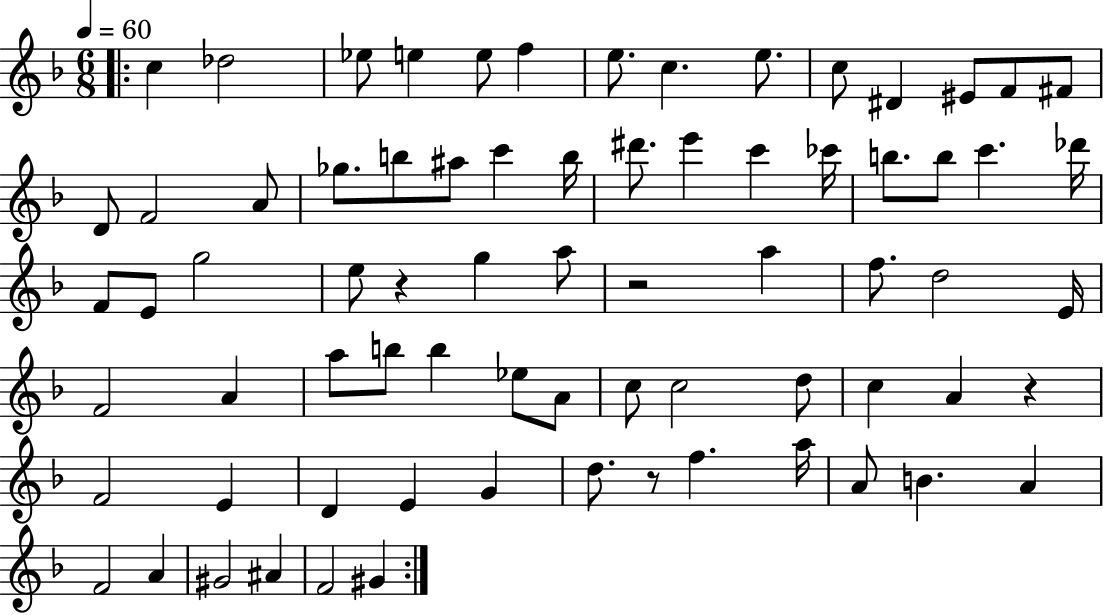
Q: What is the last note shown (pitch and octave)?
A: G#4